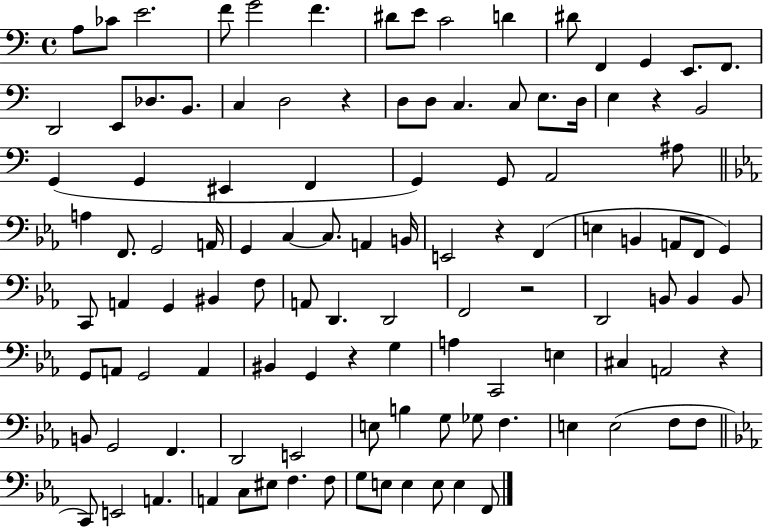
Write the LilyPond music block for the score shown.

{
  \clef bass
  \time 4/4
  \defaultTimeSignature
  \key c \major
  a8 ces'8 e'2. | f'8 g'2 f'4. | dis'8 e'8 c'2 d'4 | dis'8 f,4 g,4 e,8. f,8. | \break d,2 e,8 des8. b,8. | c4 d2 r4 | d8 d8 c4. c8 e8. d16 | e4 r4 b,2 | \break g,4( g,4 eis,4 f,4 | g,4) g,8 a,2 ais8 | \bar "||" \break \key ees \major a4 f,8. g,2 a,16 | g,4 c4~ c8. a,4 b,16 | e,2 r4 f,4( | e4 b,4 a,8 f,8 g,4) | \break c,8 a,4 g,4 bis,4 f8 | a,8 d,4. d,2 | f,2 r2 | d,2 b,8 b,4 b,8 | \break g,8 a,8 g,2 a,4 | bis,4 g,4 r4 g4 | a4 c,2 e4 | cis4 a,2 r4 | \break b,8 g,2 f,4. | d,2 e,2 | e8 b4 g8 ges8 f4. | e4 e2( f8 f8 | \break \bar "||" \break \key c \minor c,8) e,2 a,4. | a,4 c8 eis8 f4. f8 | g8 e8 e4 e8 e4 f,8 | \bar "|."
}